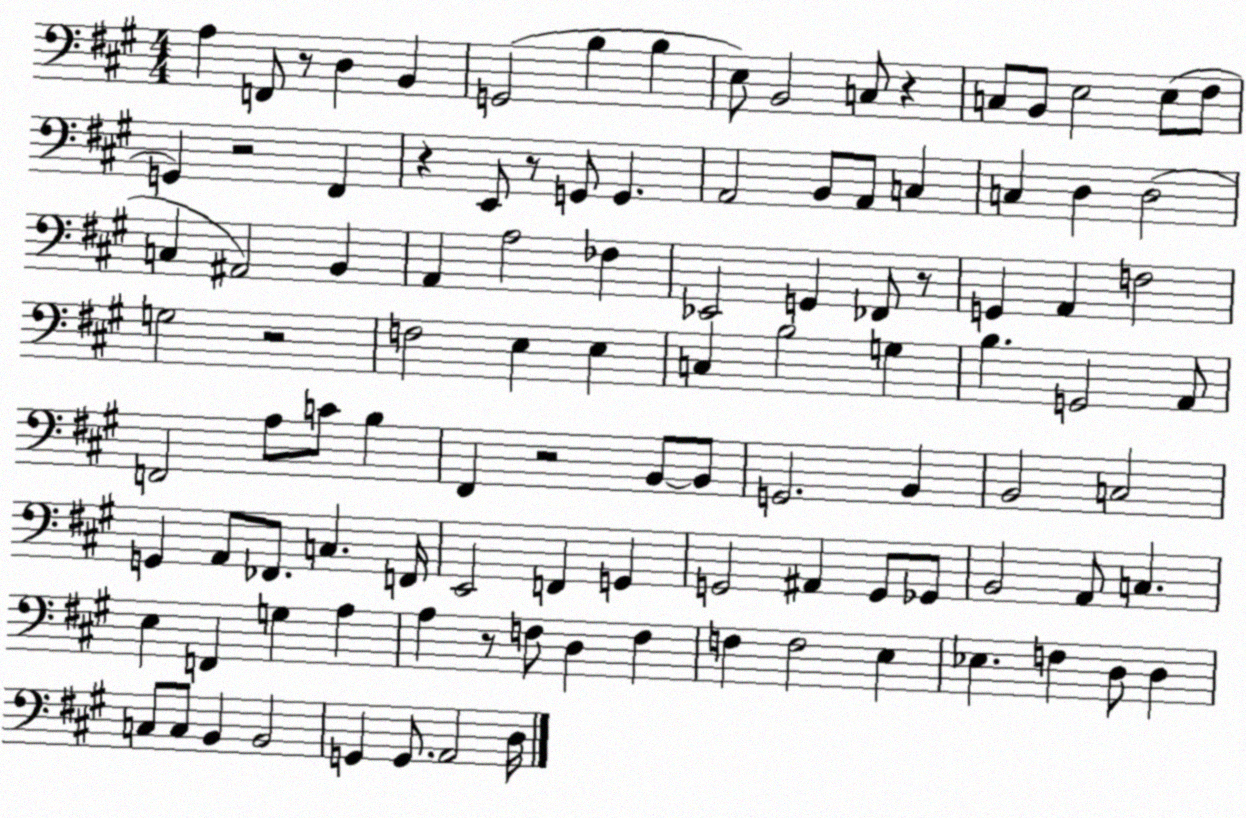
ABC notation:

X:1
T:
M:4/4
L:1/8
K:A clef=bass
A,2 =F,, z D,2 B,,2 | (=G,,4 B,2 B,2 | E,) B,,4 =C, z2 | =C, B,, E,4 (E, F, |
=G,,2) z4 F,,2 | z2 E,, z =G,, =G,,3 | A,,4 B,, A,, =C,2 | =C,2 D,2 (D,4 |
=C,2 ^A,,4) B,,2 | A,,2 A,4 _F,2 | _E,,4 =G,,2 _F,, z | =G,,2 A,,2 =F,4 |
=G,4 z4 | =F,4 E,2 E,2 | =C,2 B,4 =G,2 | B,3 =G,,4 A,, |
=F,,4 A, =C B,2 | F,,2 z4 B,,- B,, | =G,,6 B,,2 | B,,4 =C,4 |
=G,,2 A,, _F,,3/2 =C,3 =F,,/2 | E,,4 =F,,2 =G,,2 | =G,,4 ^A,,2 =G,, _G,, | B,,4 A,, =C,3 |
E,2 =F,,2 =G,2 A,2 | A,2 z =F, D,2 =F,2 | =F,2 =F,4 E,2 | _E,3 =F,2 D, D,2 |
=C, =C, B,,2 B,,4 | =G,,2 =G,,3/2 A,,4 D,/2 |]